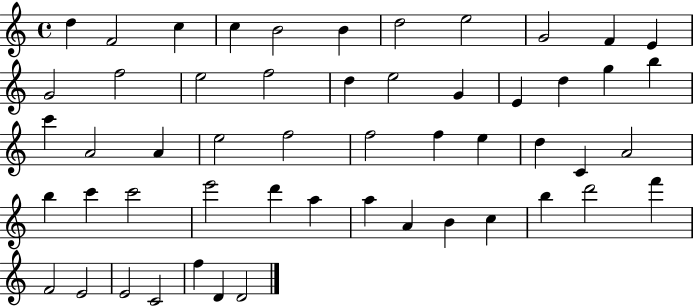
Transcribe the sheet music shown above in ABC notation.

X:1
T:
M:C
L:1/8
K:C
d2 F4 c2 | c2 B4 B2 | d4 e4 | G4 F2 E2 |
G4 f4 | e4 f4 | d2 e4 G2 | E2 d2 g2 b2 |
c'2 A4 A2 | e4 f4 | f4 f2 e2 | d2 C2 A4 |
b2 c'2 c'4 | e'4 d'2 a2 | a2 A2 B2 c2 | b2 d'4 f'2 |
F4 E4 | E4 C4 | f2 D2 D4 |]